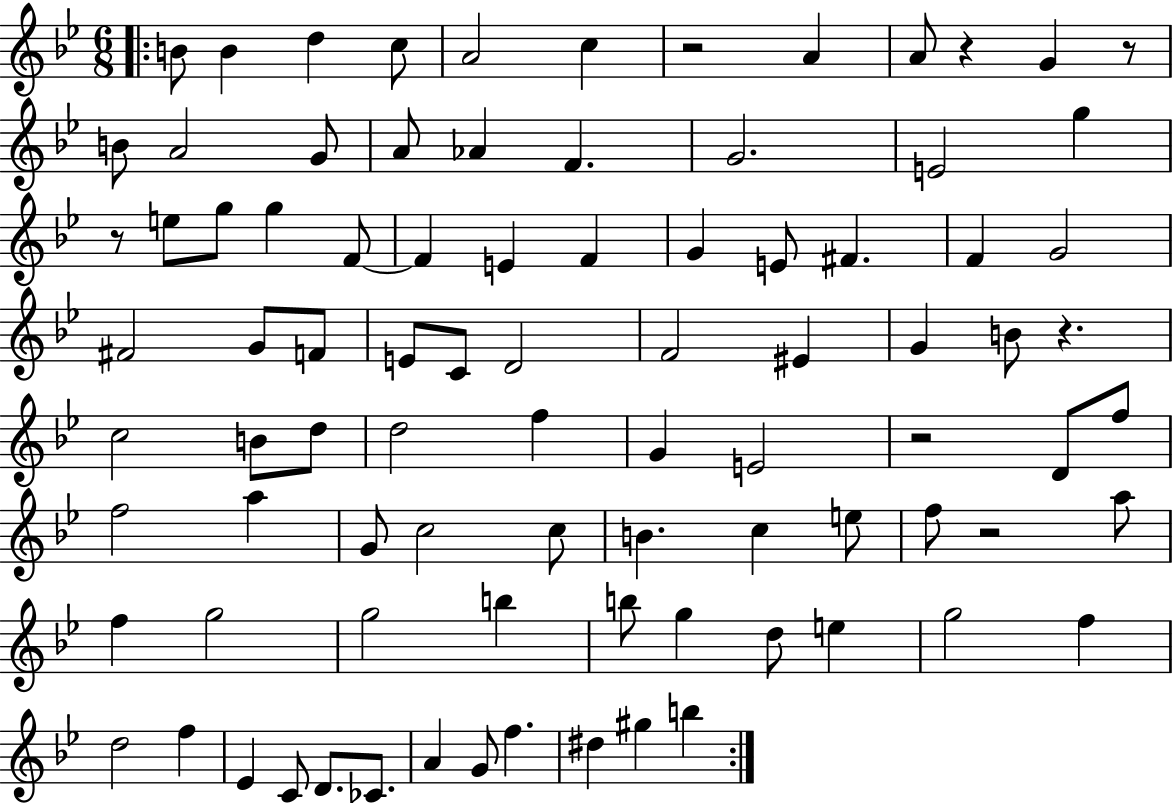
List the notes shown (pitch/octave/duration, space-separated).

B4/e B4/q D5/q C5/e A4/h C5/q R/h A4/q A4/e R/q G4/q R/e B4/e A4/h G4/e A4/e Ab4/q F4/q. G4/h. E4/h G5/q R/e E5/e G5/e G5/q F4/e F4/q E4/q F4/q G4/q E4/e F#4/q. F4/q G4/h F#4/h G4/e F4/e E4/e C4/e D4/h F4/h E#4/q G4/q B4/e R/q. C5/h B4/e D5/e D5/h F5/q G4/q E4/h R/h D4/e F5/e F5/h A5/q G4/e C5/h C5/e B4/q. C5/q E5/e F5/e R/h A5/e F5/q G5/h G5/h B5/q B5/e G5/q D5/e E5/q G5/h F5/q D5/h F5/q Eb4/q C4/e D4/e. Cb4/e. A4/q G4/e F5/q. D#5/q G#5/q B5/q